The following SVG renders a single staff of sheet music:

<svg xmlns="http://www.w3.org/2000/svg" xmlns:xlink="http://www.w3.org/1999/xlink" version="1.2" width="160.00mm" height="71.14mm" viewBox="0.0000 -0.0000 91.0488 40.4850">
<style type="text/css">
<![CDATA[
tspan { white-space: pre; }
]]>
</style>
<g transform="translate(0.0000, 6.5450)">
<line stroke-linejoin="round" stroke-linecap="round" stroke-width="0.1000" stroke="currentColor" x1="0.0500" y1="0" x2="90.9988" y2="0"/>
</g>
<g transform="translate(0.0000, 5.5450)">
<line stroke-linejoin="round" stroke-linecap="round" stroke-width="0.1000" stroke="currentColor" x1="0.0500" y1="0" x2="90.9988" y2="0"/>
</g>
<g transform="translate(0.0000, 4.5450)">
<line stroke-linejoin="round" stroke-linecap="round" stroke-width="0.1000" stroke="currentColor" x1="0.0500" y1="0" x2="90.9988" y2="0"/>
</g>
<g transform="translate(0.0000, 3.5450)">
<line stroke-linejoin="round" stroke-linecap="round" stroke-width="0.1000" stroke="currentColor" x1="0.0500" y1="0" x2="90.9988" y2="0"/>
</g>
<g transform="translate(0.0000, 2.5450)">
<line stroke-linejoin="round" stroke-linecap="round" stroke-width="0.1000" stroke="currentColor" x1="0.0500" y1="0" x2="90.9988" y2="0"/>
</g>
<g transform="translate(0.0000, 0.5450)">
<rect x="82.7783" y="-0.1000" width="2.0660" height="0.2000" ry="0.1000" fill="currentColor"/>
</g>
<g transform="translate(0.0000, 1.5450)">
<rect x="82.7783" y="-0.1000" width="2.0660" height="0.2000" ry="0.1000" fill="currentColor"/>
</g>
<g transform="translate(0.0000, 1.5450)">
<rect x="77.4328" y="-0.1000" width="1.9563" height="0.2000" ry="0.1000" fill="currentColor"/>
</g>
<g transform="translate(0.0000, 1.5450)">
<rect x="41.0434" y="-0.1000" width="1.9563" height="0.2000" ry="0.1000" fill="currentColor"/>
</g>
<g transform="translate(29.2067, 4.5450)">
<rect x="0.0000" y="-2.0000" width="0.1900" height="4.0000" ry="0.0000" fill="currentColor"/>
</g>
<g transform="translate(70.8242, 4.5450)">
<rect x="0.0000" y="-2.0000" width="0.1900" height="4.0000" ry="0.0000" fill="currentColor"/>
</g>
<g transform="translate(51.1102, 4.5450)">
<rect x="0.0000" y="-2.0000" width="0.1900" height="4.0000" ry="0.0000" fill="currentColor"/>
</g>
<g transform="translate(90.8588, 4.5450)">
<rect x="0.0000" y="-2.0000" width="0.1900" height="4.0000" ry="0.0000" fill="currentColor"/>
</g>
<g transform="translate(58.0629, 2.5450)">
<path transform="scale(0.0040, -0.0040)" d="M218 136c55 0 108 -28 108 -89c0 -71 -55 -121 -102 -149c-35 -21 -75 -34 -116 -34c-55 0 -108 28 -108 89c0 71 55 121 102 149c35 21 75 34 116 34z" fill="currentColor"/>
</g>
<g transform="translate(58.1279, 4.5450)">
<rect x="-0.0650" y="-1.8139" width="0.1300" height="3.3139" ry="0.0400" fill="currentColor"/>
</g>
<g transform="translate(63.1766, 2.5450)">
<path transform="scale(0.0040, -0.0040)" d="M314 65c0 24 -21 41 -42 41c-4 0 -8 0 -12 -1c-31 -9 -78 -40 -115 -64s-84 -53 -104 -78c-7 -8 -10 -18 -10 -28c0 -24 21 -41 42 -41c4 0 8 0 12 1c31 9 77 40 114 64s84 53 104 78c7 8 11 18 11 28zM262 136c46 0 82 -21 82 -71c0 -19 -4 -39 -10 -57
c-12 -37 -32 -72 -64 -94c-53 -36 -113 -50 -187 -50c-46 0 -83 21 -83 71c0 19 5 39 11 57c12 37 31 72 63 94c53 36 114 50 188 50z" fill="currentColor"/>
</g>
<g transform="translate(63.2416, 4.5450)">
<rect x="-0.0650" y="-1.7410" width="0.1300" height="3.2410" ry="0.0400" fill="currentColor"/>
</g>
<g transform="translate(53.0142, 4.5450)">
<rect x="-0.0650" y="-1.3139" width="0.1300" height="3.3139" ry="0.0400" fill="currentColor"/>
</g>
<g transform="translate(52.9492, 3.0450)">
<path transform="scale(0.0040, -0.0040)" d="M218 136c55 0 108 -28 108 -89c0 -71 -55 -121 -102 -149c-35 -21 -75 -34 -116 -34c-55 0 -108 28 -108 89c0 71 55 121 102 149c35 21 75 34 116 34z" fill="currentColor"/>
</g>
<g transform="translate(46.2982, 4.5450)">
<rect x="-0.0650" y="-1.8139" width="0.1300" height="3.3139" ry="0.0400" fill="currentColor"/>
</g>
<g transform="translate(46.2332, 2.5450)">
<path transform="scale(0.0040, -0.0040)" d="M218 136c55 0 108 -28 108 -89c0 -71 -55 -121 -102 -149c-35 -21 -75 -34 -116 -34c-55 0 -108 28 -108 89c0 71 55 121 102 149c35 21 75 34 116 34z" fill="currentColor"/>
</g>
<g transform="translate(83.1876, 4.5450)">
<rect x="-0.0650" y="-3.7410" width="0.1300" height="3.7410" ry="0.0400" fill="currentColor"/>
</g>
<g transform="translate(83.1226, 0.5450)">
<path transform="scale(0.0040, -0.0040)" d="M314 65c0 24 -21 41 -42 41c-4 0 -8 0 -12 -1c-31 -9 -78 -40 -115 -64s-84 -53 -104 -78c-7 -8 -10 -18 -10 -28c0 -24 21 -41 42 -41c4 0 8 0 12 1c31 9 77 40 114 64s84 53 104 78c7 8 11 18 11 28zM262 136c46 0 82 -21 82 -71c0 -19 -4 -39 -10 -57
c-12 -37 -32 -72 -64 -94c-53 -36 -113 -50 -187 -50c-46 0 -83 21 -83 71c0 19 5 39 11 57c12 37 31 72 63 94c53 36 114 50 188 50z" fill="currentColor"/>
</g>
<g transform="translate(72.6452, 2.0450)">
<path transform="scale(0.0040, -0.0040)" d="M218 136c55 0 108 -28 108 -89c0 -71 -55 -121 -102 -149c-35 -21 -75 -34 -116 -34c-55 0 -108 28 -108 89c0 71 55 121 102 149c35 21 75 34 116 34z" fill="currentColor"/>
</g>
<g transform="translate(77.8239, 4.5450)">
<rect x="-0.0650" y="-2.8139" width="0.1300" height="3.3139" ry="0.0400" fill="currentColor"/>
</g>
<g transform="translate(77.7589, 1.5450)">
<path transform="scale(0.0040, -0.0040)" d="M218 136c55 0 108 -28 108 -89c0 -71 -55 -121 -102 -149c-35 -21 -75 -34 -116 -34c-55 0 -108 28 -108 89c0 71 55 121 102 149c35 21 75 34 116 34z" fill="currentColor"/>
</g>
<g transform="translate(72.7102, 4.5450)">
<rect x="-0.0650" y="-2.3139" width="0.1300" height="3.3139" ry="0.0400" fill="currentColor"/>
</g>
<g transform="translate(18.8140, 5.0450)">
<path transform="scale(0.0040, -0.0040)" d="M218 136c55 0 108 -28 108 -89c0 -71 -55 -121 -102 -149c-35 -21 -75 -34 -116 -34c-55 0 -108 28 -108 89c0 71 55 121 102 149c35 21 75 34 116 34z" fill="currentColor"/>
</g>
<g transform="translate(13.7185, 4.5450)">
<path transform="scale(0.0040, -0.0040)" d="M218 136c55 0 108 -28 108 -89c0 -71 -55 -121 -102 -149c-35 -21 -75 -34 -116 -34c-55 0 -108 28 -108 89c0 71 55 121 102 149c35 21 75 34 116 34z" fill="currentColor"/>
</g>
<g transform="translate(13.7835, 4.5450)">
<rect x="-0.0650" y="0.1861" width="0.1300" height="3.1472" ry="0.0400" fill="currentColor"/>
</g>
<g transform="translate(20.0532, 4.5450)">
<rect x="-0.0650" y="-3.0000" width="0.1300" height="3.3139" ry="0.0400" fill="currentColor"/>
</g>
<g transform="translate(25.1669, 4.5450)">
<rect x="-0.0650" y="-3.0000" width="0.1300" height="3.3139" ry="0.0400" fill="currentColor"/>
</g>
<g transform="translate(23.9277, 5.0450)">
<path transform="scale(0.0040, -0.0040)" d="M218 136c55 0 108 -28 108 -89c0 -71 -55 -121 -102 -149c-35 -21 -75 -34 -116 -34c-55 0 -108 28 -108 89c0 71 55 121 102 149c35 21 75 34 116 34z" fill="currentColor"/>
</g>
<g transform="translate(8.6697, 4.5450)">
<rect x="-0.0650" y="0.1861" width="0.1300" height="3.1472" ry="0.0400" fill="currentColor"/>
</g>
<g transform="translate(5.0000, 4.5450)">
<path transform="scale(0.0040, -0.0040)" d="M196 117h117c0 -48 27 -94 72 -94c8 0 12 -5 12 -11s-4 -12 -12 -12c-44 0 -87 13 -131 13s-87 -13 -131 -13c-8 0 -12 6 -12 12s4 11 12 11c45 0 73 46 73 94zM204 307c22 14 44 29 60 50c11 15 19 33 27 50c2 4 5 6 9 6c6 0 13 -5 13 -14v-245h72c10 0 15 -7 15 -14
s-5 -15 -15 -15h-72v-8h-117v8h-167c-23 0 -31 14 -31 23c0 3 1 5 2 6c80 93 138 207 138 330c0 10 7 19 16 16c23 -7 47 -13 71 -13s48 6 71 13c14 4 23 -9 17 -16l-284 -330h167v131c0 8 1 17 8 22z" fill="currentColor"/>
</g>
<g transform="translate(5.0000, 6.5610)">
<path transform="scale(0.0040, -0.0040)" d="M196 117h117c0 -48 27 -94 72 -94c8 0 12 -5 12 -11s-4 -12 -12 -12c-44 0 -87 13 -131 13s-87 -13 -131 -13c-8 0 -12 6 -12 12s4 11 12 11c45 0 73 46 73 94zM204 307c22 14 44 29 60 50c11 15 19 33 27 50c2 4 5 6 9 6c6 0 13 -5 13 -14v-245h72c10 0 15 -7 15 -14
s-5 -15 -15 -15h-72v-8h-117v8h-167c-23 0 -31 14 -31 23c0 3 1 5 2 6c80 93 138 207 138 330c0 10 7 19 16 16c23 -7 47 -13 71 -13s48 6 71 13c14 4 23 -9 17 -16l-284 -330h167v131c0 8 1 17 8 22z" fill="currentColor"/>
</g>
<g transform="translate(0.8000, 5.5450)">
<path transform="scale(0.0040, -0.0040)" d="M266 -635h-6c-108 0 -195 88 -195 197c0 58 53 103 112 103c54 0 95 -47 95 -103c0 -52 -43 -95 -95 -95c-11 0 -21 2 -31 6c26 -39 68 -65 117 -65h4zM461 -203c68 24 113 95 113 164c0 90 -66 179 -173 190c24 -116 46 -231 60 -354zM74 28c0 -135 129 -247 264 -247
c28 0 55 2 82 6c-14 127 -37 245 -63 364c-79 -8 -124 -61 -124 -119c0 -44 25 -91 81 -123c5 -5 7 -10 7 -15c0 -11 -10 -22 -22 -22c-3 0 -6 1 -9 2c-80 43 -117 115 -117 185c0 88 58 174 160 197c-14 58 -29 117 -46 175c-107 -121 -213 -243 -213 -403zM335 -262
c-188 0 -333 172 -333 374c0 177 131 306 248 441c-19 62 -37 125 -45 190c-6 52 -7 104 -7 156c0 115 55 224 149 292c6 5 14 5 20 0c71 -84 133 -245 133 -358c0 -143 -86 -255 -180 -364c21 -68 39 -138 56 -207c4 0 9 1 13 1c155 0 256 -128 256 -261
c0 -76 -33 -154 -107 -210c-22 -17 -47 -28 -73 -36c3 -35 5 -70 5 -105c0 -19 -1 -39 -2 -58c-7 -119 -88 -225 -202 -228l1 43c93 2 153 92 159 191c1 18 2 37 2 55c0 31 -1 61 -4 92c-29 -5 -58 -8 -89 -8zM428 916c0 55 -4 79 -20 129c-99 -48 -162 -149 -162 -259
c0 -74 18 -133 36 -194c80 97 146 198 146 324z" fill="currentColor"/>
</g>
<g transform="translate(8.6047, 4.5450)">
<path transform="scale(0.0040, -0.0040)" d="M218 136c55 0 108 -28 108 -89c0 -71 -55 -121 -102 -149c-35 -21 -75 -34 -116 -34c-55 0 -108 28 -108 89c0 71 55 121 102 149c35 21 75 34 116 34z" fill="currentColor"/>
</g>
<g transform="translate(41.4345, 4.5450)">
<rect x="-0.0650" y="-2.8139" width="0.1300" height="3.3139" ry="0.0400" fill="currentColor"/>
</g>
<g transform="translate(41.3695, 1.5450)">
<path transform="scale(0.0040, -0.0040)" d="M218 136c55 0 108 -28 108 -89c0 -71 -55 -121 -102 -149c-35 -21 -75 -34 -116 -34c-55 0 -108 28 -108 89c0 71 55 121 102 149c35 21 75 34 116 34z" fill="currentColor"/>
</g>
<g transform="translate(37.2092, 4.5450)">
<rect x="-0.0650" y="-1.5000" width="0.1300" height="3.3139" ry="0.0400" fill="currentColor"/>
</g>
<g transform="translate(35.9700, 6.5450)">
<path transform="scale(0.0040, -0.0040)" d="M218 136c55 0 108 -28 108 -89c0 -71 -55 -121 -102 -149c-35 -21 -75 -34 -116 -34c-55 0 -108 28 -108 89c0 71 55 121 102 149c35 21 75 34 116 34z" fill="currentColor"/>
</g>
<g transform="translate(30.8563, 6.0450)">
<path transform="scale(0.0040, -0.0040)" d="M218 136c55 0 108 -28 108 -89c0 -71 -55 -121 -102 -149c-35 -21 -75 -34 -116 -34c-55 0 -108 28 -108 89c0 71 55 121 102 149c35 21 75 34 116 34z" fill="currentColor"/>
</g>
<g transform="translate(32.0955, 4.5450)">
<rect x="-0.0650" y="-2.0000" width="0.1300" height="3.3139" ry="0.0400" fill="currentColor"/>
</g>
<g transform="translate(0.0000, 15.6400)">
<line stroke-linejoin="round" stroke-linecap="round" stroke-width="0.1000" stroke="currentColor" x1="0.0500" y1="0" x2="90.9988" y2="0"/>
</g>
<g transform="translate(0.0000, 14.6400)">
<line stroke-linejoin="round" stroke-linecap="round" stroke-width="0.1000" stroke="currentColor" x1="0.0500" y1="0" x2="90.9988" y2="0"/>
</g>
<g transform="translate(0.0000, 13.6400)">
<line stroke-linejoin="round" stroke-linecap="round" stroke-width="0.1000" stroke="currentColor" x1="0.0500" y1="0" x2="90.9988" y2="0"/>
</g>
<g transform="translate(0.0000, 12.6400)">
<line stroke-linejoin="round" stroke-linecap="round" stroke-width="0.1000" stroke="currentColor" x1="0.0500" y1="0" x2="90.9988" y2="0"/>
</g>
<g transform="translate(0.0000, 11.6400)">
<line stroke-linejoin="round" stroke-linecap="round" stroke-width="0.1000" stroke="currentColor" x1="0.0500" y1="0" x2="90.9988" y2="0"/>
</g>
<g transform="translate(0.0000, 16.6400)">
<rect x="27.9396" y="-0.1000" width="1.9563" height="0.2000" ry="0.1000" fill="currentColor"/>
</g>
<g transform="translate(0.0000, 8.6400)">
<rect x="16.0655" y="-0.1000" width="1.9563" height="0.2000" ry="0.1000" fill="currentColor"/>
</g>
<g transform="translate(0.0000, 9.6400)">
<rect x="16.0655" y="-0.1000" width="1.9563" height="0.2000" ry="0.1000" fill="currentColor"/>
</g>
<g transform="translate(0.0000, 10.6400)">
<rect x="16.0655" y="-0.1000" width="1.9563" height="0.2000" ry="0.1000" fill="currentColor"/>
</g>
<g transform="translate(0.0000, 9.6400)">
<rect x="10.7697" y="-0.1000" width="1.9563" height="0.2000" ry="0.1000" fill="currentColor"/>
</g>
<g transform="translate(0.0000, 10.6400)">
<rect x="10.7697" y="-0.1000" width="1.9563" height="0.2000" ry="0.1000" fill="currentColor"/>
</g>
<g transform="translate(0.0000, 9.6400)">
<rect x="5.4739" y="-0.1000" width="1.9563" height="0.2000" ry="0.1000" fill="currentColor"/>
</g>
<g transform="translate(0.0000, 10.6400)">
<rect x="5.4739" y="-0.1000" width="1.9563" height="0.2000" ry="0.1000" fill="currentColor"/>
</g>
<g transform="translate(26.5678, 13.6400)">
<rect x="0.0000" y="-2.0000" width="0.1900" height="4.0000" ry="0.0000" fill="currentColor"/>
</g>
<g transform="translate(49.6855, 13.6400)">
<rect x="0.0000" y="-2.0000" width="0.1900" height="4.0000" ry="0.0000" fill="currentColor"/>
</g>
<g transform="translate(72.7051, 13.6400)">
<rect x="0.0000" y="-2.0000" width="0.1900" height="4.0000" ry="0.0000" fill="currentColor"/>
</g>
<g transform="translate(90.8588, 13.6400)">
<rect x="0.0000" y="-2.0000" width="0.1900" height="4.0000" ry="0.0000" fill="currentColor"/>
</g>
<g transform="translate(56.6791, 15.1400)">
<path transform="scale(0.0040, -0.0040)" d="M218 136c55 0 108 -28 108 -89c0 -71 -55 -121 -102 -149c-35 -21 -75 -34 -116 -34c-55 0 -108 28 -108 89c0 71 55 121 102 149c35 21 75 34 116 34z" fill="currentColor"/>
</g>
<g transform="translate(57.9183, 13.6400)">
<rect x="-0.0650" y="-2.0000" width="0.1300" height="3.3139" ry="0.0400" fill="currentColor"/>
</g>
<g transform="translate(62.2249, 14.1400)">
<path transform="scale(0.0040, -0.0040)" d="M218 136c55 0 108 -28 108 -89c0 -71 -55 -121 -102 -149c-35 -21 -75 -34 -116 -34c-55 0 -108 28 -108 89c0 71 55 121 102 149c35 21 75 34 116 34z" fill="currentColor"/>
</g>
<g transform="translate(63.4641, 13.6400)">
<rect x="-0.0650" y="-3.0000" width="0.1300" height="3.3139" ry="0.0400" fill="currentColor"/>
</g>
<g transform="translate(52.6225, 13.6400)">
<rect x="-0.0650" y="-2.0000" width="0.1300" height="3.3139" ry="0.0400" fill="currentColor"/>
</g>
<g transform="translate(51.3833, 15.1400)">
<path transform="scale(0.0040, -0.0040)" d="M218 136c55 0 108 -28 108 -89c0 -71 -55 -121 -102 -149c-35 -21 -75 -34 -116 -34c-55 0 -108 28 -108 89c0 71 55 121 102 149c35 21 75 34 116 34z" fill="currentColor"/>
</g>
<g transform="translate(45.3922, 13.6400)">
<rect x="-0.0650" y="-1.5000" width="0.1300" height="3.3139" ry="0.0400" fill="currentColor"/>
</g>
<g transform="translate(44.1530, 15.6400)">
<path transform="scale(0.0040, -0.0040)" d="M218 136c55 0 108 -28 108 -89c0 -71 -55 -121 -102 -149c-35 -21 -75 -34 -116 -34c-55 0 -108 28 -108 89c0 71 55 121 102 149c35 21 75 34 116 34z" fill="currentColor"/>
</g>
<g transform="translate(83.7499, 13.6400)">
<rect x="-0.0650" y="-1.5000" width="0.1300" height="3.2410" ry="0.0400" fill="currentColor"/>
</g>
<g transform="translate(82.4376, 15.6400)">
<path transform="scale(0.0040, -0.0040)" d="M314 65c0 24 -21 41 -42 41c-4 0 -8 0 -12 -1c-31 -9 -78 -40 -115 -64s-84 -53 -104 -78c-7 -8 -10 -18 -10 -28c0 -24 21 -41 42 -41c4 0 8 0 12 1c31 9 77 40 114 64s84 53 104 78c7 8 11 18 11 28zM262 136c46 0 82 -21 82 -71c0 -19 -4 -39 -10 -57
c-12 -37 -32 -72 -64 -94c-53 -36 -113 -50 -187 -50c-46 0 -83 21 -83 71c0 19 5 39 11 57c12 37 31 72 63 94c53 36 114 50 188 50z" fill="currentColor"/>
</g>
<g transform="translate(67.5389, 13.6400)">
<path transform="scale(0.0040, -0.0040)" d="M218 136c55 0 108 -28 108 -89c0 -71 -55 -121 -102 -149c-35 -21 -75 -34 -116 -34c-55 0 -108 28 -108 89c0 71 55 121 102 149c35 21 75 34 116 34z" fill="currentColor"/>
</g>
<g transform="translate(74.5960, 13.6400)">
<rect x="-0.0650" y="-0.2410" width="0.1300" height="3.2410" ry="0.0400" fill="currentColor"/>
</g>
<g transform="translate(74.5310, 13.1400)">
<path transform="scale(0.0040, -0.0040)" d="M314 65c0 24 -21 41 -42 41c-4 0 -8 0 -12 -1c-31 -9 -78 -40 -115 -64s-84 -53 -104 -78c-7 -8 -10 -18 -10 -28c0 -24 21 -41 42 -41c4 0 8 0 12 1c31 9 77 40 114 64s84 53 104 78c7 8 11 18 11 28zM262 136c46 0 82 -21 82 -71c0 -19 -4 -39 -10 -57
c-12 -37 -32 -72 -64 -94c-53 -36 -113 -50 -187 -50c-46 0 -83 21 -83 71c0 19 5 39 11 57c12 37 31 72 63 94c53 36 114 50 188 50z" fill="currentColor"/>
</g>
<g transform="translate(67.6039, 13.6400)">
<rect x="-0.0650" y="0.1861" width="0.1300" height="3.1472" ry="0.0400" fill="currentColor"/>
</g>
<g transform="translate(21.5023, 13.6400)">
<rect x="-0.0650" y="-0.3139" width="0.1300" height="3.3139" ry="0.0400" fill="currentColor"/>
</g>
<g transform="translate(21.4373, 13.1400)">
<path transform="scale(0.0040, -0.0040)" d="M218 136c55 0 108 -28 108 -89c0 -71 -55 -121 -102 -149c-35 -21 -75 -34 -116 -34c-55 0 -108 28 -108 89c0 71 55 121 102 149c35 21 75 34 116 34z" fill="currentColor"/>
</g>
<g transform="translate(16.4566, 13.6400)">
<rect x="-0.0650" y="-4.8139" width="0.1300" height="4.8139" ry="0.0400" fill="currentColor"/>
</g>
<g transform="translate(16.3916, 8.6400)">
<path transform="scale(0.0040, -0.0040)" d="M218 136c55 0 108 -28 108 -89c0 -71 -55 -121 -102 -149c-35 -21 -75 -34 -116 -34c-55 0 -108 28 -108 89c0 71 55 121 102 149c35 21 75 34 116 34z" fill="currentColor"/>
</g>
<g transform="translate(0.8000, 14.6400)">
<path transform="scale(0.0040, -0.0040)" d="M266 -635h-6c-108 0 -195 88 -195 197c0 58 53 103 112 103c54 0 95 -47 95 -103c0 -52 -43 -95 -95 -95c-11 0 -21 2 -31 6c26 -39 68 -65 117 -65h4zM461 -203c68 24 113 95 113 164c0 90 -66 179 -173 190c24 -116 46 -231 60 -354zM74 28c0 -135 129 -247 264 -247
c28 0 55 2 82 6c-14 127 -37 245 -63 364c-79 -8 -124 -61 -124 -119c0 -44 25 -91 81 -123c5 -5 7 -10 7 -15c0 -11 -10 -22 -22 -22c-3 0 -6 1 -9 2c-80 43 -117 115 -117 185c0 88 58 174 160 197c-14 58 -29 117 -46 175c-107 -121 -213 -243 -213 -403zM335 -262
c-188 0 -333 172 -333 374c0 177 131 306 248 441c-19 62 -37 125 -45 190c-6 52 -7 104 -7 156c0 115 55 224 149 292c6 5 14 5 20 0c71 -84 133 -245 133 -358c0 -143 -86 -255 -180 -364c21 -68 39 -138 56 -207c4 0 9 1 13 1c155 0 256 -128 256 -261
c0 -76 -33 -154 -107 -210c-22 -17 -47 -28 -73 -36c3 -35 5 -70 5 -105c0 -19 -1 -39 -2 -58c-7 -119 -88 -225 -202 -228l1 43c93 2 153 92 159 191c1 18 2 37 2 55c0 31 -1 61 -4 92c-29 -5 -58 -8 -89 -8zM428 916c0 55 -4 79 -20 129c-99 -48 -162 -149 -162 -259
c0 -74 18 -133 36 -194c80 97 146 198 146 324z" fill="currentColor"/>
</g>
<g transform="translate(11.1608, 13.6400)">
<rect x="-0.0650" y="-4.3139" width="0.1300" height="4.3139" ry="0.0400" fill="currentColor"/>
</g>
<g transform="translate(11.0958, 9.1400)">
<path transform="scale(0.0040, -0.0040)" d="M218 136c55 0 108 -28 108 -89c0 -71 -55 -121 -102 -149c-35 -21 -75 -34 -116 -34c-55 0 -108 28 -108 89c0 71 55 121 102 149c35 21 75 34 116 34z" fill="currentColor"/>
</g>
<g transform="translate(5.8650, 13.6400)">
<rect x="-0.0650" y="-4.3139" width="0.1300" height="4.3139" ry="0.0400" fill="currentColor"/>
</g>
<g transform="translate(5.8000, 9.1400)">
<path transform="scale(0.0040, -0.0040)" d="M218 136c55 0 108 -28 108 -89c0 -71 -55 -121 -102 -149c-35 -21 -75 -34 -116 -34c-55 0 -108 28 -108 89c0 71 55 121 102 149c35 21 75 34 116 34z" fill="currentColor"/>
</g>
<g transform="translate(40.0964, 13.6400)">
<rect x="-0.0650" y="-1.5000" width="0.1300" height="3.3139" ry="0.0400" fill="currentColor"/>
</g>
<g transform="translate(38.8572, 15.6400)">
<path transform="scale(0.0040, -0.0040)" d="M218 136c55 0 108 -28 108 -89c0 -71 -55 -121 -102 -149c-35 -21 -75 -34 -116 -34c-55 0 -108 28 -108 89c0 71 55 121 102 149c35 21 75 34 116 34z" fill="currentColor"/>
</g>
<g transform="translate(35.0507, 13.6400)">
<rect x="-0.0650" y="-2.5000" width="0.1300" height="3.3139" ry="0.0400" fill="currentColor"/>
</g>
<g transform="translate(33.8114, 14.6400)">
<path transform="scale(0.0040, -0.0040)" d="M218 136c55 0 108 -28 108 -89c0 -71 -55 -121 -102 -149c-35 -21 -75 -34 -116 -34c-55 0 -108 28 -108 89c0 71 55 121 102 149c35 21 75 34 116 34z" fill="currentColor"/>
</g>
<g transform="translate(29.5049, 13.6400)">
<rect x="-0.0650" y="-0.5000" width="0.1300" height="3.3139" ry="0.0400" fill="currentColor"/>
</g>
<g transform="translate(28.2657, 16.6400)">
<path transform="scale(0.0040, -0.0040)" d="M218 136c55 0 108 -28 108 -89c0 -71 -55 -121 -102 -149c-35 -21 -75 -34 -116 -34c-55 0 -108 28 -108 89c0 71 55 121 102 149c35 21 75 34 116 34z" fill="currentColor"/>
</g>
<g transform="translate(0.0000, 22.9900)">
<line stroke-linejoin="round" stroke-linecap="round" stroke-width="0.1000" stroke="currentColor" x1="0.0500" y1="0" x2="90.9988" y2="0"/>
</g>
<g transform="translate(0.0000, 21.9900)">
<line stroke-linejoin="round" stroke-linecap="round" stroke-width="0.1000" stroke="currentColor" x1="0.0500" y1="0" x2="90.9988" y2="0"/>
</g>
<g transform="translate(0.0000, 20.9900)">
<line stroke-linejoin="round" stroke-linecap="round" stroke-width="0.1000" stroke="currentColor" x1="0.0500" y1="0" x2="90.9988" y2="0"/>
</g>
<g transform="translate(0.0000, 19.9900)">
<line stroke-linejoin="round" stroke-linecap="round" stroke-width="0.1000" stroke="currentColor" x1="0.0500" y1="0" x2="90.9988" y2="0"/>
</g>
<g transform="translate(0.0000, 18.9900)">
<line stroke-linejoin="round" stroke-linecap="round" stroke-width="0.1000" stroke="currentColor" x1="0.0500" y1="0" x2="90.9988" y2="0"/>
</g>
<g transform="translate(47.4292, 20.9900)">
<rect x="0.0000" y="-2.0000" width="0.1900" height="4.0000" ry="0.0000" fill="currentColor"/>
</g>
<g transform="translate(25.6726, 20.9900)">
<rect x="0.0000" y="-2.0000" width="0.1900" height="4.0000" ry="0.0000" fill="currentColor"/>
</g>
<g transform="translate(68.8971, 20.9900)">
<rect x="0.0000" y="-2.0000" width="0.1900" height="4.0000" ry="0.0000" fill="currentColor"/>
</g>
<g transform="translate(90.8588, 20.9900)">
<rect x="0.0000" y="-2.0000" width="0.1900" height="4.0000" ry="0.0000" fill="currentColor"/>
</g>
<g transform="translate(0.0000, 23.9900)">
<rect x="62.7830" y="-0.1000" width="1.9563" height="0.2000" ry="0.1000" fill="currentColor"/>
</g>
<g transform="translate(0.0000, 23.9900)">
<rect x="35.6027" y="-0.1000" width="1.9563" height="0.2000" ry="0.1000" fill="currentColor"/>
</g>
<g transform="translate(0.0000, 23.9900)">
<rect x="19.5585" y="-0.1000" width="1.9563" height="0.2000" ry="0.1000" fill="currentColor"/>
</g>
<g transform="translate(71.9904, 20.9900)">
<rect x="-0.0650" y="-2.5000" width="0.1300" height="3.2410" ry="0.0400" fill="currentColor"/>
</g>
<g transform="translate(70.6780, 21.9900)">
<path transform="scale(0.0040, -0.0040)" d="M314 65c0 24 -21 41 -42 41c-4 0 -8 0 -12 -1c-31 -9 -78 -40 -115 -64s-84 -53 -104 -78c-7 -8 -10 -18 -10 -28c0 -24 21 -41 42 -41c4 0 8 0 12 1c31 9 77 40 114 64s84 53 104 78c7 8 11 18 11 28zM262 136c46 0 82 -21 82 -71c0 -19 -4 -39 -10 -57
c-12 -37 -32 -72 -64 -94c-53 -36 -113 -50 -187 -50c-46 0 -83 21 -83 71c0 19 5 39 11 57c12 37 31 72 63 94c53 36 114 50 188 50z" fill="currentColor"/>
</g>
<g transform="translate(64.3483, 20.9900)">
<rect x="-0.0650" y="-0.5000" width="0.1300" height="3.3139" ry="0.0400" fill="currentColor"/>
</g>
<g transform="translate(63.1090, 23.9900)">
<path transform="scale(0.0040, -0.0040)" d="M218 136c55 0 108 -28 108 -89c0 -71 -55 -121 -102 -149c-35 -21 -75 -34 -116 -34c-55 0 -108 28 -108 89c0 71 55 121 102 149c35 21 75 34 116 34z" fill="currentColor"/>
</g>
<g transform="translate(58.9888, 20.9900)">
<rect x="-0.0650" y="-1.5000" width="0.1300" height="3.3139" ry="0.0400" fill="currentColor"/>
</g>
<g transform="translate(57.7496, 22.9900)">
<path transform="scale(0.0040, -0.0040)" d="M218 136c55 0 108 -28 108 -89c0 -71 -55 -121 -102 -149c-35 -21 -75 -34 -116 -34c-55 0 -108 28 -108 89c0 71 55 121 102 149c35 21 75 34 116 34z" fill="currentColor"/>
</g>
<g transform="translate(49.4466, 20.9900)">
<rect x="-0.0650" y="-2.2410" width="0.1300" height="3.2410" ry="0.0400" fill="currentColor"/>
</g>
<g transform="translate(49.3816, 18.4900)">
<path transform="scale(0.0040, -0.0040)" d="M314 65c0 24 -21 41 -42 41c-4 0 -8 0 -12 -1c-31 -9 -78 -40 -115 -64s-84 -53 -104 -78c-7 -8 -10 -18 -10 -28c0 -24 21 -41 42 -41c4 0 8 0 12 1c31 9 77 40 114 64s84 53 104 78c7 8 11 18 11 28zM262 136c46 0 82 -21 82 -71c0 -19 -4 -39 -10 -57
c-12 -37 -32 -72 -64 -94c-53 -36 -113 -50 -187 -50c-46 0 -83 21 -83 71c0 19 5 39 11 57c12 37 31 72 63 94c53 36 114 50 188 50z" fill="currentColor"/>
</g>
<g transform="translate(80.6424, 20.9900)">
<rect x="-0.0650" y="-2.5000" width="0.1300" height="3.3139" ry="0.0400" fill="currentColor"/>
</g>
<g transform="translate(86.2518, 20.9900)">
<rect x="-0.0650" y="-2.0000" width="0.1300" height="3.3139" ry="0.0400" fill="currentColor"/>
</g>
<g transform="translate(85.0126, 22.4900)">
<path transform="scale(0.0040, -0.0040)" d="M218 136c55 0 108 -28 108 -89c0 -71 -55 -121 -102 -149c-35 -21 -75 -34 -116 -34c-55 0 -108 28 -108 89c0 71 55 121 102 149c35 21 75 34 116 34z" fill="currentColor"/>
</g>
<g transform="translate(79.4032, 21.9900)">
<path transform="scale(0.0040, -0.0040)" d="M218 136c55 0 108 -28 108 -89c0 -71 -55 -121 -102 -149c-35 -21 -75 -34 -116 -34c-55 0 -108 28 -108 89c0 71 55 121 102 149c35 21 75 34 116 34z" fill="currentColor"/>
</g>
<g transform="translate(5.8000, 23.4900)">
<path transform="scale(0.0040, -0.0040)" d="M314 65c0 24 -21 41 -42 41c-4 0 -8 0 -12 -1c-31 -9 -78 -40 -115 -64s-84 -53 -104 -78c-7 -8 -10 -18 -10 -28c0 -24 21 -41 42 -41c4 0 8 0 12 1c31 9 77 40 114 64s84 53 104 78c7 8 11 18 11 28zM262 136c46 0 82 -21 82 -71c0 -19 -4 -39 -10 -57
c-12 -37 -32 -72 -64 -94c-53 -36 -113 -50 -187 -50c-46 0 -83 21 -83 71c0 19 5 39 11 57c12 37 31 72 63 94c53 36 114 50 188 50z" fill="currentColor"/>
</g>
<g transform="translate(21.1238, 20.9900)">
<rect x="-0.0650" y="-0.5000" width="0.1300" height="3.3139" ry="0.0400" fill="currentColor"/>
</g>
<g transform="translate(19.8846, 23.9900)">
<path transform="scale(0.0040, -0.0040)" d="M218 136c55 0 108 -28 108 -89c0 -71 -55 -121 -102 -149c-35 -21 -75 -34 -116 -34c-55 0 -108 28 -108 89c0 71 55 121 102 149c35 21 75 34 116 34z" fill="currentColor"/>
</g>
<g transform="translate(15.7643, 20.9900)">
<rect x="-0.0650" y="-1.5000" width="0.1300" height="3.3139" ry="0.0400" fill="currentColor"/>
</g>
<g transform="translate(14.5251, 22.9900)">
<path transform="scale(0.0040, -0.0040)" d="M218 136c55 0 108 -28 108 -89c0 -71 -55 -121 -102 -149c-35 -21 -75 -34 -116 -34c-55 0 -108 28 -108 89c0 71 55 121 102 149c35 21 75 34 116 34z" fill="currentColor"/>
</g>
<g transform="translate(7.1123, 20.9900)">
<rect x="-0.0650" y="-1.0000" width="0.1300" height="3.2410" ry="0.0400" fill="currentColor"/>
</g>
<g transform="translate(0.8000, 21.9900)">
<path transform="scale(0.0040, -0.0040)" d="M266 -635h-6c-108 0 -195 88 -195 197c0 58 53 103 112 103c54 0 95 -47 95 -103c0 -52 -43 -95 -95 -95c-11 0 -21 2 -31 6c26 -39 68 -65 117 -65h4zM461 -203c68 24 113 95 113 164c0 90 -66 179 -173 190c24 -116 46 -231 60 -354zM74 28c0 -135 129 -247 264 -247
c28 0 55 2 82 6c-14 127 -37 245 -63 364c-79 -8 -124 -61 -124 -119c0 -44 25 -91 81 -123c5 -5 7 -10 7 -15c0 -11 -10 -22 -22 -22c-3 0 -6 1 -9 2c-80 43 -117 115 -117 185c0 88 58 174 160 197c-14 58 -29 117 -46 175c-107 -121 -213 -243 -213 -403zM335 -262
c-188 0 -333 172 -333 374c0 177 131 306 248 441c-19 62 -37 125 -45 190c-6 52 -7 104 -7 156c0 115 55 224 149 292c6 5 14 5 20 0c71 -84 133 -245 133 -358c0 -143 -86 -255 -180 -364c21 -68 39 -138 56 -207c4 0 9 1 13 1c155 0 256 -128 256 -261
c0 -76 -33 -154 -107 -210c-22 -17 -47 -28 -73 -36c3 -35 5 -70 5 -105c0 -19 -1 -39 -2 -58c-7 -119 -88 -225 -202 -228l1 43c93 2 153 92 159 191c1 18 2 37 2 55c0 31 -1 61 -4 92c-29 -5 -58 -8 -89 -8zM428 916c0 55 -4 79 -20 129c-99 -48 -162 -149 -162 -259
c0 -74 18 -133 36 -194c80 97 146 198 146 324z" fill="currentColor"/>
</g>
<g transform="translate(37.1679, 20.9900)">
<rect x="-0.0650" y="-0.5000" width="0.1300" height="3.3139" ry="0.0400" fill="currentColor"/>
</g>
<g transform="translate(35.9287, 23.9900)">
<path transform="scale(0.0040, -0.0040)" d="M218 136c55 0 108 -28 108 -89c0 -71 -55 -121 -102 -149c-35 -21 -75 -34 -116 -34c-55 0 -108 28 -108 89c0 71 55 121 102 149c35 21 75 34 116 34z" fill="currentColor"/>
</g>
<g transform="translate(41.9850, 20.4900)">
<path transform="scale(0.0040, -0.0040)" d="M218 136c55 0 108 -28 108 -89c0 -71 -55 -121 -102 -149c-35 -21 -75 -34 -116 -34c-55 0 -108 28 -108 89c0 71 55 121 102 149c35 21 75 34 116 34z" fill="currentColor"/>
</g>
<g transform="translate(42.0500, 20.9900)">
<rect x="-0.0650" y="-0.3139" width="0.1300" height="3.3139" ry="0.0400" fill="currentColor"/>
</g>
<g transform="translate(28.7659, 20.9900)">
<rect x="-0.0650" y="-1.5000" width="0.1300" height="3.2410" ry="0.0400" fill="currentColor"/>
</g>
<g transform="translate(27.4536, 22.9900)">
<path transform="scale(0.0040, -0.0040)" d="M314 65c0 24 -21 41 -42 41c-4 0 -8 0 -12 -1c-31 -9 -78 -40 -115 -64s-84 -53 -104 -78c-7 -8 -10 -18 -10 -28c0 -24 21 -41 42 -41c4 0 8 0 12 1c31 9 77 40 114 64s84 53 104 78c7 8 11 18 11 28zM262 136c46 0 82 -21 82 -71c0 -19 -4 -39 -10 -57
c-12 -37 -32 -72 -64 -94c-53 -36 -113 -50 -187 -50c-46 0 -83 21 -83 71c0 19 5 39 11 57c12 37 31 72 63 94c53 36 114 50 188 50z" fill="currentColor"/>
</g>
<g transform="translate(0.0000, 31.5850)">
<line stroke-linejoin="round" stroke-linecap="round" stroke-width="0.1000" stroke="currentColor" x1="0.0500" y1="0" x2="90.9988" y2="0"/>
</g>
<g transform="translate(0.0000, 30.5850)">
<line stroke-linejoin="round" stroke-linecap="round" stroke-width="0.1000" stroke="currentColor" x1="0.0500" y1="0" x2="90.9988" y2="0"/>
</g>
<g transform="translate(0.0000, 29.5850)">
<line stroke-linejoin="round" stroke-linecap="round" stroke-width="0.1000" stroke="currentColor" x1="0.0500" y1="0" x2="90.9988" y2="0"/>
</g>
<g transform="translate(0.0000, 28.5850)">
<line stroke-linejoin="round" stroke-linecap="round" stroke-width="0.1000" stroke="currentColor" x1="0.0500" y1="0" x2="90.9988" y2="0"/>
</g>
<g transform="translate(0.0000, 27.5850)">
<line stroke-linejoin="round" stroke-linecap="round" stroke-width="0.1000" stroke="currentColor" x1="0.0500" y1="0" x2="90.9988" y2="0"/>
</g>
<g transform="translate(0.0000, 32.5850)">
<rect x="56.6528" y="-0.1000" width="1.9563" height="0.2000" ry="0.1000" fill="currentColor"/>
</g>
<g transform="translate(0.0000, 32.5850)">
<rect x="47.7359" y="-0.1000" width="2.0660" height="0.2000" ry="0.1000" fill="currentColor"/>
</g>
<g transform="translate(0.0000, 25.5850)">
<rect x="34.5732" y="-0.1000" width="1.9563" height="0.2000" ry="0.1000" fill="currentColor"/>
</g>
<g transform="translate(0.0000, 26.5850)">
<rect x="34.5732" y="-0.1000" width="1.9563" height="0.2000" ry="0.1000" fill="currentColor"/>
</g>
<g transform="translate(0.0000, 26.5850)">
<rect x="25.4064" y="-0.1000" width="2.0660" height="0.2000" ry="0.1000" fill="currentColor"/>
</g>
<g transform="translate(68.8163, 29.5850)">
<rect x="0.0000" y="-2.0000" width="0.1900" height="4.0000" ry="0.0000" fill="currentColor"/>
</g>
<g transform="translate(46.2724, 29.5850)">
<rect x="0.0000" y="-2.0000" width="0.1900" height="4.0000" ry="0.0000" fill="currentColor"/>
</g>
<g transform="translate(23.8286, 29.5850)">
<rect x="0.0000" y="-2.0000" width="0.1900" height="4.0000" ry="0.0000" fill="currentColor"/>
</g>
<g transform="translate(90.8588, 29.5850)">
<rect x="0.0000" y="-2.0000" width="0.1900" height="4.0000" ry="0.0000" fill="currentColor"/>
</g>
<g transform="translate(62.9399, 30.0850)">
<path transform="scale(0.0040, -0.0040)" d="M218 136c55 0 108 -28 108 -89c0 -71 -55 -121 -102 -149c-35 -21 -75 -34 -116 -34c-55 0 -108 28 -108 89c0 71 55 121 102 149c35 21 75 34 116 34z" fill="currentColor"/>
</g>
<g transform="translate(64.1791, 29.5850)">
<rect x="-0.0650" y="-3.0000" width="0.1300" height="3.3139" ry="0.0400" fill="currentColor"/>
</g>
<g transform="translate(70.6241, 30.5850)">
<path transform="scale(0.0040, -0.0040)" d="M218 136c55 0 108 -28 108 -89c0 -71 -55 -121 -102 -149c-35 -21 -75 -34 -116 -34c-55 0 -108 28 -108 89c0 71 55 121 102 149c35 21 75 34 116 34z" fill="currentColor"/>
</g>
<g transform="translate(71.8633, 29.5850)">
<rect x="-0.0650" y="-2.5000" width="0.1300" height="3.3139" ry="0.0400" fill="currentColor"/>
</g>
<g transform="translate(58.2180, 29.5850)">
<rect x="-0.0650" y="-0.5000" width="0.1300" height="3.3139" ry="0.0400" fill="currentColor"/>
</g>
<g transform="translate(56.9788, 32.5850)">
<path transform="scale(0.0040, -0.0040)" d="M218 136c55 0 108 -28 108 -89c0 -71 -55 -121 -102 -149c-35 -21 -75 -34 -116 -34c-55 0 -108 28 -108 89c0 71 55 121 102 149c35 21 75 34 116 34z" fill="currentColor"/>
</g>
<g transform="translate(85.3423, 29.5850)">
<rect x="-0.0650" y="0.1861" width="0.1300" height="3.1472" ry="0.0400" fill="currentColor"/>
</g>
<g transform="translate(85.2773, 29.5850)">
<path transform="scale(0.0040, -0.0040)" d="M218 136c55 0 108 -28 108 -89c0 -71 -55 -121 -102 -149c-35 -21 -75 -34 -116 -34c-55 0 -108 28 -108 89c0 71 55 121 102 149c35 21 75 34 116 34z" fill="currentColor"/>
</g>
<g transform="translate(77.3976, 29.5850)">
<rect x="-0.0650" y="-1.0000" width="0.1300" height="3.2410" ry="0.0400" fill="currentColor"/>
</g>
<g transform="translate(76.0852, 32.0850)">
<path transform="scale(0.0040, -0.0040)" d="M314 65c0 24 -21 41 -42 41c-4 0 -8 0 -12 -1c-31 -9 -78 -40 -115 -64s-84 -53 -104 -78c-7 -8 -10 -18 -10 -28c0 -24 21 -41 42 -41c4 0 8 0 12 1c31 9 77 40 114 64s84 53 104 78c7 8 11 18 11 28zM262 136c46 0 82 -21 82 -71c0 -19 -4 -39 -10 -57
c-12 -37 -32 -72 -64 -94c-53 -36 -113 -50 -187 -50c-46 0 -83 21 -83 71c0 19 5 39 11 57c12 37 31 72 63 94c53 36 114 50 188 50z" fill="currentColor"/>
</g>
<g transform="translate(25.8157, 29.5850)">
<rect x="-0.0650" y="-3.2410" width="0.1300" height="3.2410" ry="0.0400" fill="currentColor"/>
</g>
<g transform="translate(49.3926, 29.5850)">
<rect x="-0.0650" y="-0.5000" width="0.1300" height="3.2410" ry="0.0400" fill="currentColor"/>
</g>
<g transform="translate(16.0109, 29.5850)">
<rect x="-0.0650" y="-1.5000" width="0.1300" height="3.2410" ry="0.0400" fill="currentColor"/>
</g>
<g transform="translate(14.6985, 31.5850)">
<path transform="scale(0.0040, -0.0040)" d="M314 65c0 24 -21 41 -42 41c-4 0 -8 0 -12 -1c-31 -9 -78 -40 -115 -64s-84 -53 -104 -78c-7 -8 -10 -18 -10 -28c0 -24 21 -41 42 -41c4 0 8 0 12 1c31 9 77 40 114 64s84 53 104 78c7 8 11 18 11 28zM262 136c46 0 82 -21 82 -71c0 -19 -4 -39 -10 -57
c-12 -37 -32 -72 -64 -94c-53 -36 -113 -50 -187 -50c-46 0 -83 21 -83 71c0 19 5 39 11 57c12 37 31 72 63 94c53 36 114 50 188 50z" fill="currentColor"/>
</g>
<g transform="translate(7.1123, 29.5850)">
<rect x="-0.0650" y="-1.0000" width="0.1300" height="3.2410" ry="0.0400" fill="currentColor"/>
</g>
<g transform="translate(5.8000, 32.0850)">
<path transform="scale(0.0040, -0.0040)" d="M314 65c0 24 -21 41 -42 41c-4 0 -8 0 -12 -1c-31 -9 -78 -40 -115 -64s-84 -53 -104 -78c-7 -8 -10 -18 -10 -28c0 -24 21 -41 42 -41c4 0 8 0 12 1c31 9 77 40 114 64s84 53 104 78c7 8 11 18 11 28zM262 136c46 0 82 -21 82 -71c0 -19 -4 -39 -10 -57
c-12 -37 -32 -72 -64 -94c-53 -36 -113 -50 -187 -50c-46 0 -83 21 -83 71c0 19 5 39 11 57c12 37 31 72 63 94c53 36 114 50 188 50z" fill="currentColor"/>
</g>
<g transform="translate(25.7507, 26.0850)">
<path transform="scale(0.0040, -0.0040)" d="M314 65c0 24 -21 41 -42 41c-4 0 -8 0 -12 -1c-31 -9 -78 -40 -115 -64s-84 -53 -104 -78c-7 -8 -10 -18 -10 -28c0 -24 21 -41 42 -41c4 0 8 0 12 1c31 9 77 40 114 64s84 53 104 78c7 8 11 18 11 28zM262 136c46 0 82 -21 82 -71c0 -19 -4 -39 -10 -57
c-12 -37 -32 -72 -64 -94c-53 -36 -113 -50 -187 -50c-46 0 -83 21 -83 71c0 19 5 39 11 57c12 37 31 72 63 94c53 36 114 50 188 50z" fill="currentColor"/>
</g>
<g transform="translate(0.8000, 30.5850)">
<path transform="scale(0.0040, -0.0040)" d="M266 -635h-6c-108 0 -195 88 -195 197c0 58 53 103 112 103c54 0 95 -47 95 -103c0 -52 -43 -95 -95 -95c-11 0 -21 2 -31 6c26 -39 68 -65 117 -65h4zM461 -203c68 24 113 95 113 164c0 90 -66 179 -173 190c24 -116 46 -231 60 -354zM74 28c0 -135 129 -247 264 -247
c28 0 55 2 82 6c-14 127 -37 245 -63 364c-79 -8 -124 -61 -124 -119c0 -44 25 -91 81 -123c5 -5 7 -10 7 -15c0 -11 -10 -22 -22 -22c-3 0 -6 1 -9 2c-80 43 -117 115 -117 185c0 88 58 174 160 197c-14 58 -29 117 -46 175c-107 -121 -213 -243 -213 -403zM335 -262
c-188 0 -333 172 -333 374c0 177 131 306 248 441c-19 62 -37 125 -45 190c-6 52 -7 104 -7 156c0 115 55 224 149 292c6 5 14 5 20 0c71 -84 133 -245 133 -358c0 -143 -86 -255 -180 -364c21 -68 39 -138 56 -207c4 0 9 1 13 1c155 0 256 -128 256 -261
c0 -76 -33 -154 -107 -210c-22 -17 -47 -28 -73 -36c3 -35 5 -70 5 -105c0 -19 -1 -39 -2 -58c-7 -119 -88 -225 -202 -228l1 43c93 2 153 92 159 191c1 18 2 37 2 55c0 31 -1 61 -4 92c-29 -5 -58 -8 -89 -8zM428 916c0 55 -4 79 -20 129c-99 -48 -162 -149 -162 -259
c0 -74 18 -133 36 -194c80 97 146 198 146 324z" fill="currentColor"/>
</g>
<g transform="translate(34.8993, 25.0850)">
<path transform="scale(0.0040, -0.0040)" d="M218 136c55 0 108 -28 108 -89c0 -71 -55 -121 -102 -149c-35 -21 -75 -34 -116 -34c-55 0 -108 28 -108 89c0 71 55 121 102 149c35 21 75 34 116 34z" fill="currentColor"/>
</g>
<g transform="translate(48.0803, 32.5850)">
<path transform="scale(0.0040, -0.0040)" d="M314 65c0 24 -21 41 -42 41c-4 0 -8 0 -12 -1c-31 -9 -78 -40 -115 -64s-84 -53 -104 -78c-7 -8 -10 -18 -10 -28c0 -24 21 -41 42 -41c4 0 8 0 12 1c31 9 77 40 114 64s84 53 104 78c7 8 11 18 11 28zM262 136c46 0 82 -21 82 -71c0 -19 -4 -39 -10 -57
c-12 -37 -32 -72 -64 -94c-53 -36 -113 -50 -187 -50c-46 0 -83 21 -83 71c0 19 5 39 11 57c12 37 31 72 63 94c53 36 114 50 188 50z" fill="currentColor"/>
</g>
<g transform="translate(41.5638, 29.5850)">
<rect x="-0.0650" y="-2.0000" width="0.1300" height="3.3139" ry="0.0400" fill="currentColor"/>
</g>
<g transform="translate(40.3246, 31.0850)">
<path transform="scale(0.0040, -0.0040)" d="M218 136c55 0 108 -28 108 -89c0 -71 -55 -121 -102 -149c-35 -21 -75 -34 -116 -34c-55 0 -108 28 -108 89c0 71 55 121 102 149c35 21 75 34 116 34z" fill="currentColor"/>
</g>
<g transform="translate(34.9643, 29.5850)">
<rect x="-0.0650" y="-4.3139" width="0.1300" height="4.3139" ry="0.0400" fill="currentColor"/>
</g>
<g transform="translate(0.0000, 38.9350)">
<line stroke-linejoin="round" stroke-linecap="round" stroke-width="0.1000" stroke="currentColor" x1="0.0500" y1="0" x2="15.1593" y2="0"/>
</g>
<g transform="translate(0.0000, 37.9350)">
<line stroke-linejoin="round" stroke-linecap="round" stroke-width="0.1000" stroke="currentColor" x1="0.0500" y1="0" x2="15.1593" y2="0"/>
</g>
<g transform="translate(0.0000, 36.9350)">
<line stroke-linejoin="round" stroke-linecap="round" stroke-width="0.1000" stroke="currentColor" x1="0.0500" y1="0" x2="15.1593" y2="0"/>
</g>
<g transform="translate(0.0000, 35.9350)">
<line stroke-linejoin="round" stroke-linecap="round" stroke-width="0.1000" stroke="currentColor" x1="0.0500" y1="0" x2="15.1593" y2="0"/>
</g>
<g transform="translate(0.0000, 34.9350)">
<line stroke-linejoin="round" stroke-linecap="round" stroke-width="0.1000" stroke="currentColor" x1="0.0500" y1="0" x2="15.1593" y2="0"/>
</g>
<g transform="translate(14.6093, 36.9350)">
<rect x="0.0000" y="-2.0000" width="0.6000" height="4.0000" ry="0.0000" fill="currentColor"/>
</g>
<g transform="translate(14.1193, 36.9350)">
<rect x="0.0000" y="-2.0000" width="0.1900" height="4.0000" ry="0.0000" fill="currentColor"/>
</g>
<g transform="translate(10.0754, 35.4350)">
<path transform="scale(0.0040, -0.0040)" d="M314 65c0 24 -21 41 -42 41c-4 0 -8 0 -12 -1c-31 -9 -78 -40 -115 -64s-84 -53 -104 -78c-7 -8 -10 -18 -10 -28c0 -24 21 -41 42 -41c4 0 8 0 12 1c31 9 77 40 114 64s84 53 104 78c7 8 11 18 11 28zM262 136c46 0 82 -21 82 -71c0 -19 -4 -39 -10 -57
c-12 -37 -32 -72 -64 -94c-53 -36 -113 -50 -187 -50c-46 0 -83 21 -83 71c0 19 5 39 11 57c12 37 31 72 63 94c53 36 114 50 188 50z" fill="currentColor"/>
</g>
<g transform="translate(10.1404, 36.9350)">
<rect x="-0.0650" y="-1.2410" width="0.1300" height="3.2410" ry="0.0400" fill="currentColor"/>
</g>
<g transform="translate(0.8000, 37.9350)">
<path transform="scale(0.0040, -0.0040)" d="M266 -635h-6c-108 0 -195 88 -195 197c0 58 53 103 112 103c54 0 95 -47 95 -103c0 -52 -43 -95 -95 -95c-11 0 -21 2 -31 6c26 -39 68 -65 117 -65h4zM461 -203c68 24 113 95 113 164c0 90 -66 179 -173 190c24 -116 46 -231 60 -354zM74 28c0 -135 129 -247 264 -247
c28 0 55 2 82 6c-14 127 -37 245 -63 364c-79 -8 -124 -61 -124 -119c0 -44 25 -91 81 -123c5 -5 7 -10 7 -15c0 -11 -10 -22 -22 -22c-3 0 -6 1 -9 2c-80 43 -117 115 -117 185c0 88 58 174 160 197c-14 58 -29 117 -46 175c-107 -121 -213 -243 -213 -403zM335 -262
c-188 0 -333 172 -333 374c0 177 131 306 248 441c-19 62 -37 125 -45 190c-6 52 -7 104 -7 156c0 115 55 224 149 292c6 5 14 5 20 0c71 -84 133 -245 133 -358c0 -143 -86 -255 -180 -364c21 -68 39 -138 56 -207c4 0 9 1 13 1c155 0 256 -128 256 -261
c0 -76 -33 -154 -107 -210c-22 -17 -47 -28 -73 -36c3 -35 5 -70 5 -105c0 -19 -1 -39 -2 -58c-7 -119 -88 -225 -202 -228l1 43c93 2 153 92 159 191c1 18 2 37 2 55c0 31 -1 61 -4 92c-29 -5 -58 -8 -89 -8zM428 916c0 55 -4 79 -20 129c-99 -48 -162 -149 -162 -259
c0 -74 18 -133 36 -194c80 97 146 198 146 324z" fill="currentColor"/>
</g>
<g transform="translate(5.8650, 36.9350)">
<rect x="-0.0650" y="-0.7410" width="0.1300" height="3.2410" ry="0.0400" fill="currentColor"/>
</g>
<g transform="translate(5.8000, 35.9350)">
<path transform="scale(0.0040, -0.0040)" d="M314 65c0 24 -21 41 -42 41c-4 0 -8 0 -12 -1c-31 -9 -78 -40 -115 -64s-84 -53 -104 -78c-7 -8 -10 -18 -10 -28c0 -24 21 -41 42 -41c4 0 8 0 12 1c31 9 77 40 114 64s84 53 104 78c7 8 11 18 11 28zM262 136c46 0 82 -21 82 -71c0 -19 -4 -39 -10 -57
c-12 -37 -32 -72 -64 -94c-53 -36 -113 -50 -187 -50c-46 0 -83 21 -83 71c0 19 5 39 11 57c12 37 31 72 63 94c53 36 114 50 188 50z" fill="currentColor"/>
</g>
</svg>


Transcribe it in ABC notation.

X:1
T:
M:4/4
L:1/8
K:C
B2 B2 A2 A2 | F2 E2 a2 f2 | e2 f2 f4 | g2 a2 c'4 |
d'2 d'2 e'2 c2 | C2 G2 E2 E2 | F2 F2 A2 B2 | c4 E4 |
D4 E2 C2 | E4 C2 c2 | g4 E2 C2 | G4 G2 F2 |
D4 E4 | b4 d'2 F2 | C4 C2 A2 | G2 D4 B2 |
d4 e4 |]